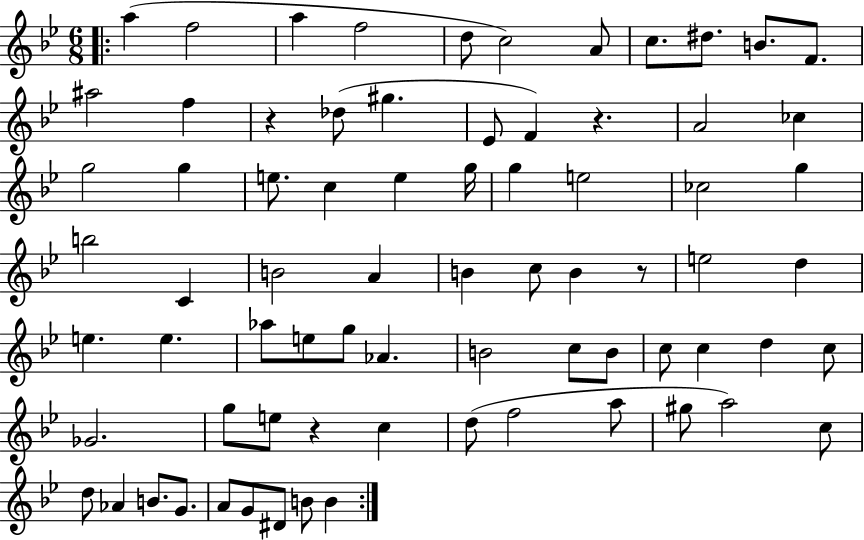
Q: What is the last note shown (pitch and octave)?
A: B4